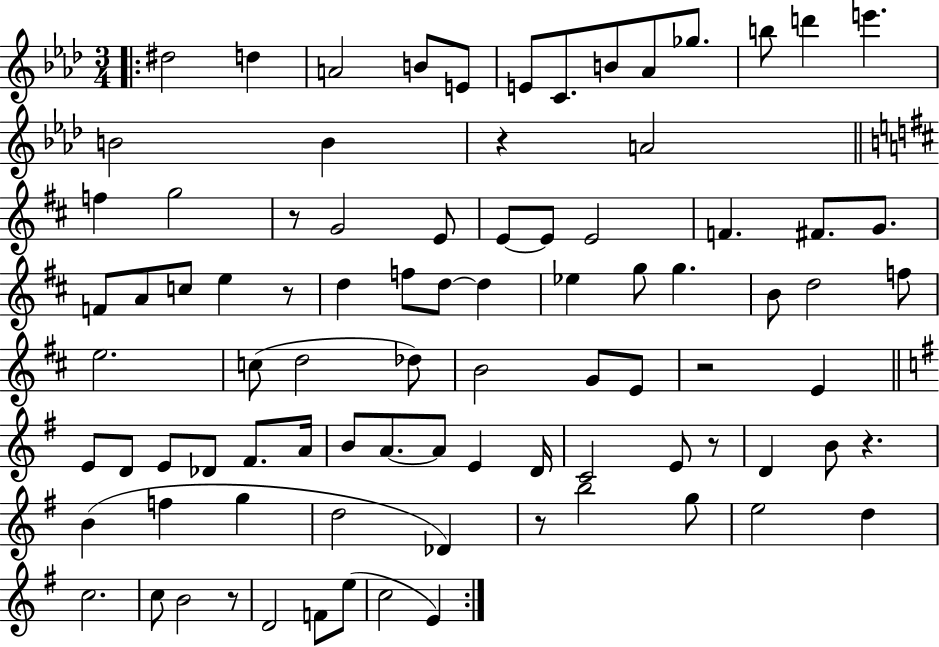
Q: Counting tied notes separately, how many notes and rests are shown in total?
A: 88